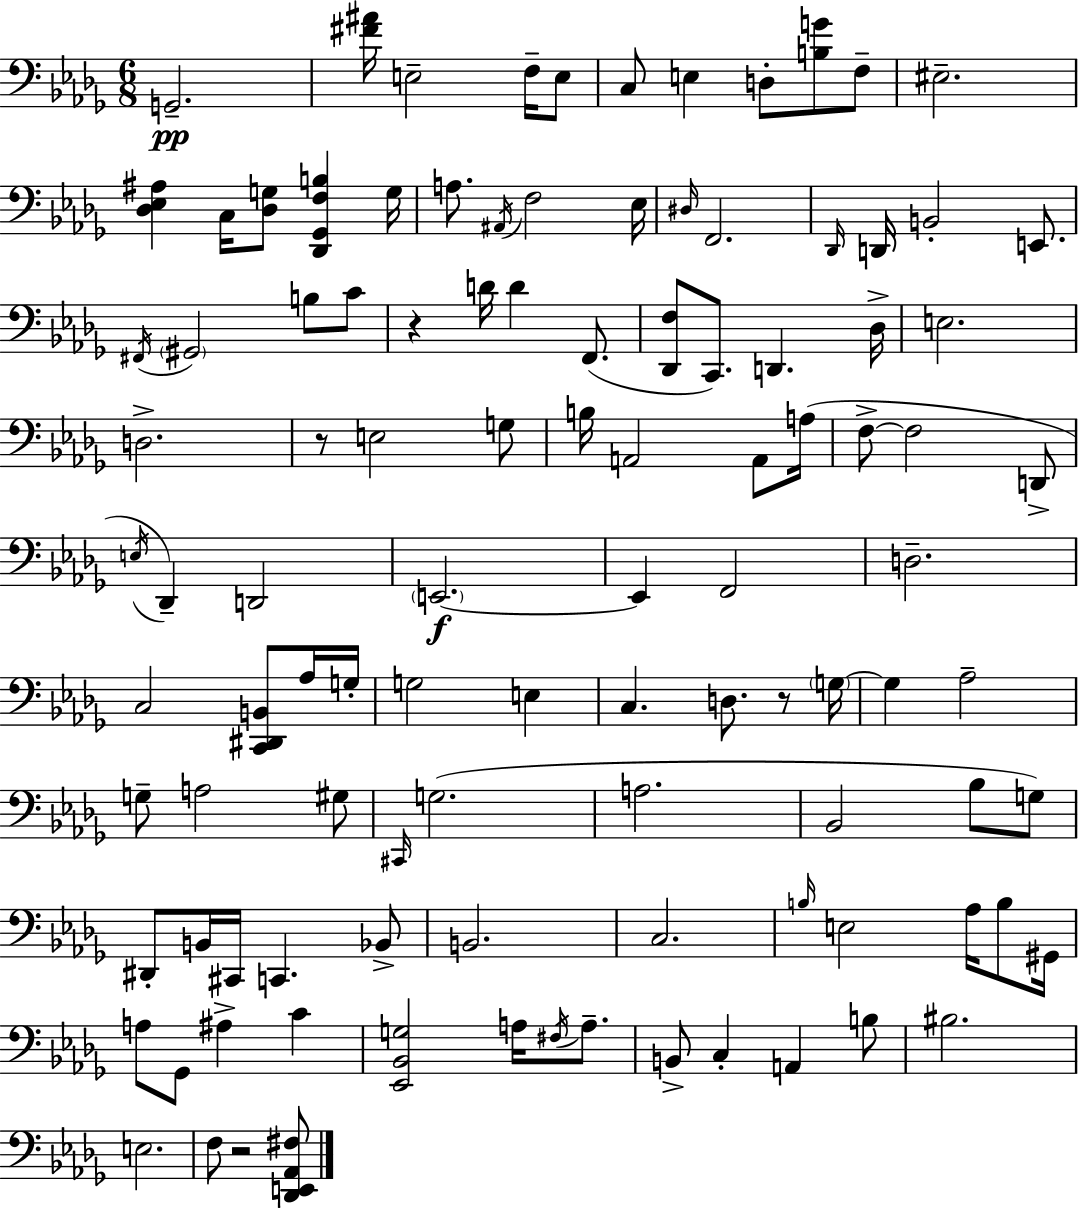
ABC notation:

X:1
T:
M:6/8
L:1/8
K:Bbm clef=bass
!pp!!tenuto!=G,,6 | [^F^A]/2 !tenuto!=E,4 !tenuto!=F,/2 =E, | C, =E,2 .=D, [=B,=G] !tenuto!F, | !tenuto!^E,6 |
[D,E,^A,]2 C,/2 [D,=G,] [D,,_G,,F,=B,]2 =G,/2 | =A,3/2 {/^A,,/2} F,4 E,/2 | {^D,/2} F,,6 | {D,,/2} =D,,/2 .=B,,4 =E,,3/2 |
{/^F,,/2} ^G,,4 =B, C | z2 =D/2 =D2 (F,,3/2 | [D,,F,] C,,3/2) =D,,3 !accent!_D,/2 | =E,6 |
!accent!=D,6 | z =E,4 =G, | =B,/2 =A,,4 =A,, (=A,/2 | !accent!F,- F,4 !accent!=D,, |
{/=E,/2} !tenuto!D,,2) =D,,4 | !f!=E,,6- | =E,,2 F,,4 | !tenuto!=D,6 |
C,4 [C,,^D,,=B,,] A,/2 .=G,/2 | =G,4 =E,2 | C,3 =D,3/2 z =G,/2- | =G,2 !tenuto!A,4 |
!tenuto!=G, =A,4 ^G, | {^C,,/2} (=G,6 | =A,6 | B,,4 B, =G,) |
.^D,, =B,,/2 ^C,,/2 =C,,3 !accent!_B,, | =B,,6 | C,6 | {=B,/2} =E,4 A,/2 =B, ^G,,/2 |
=A, G,, !accent!^A,2 C2 | [E,,B,,=G,]4 =A,/2 {/^F,/2} !tenuto!=A,3/2 | !accent!=B,, .C,2 =A,,2 =B, | ^B,6 |
=E,6 | F, z4 [D,,=E,,A,,^F,] |]